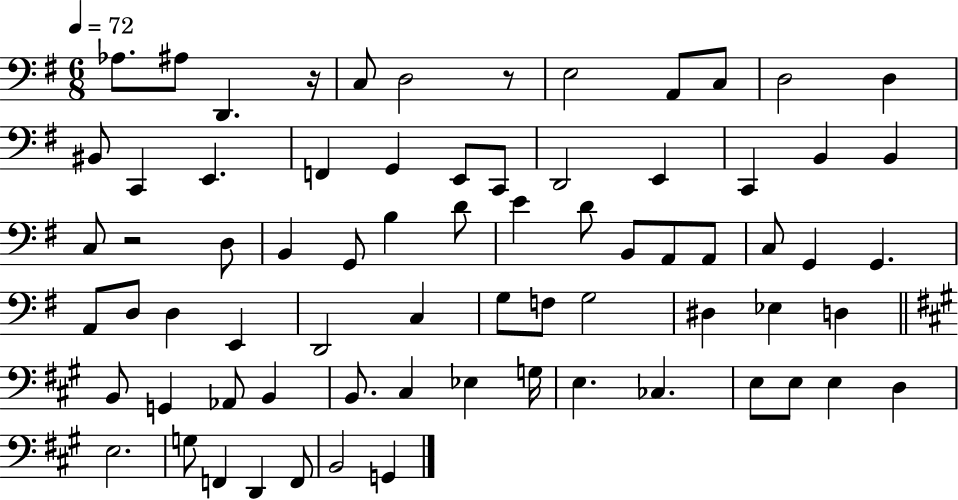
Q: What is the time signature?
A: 6/8